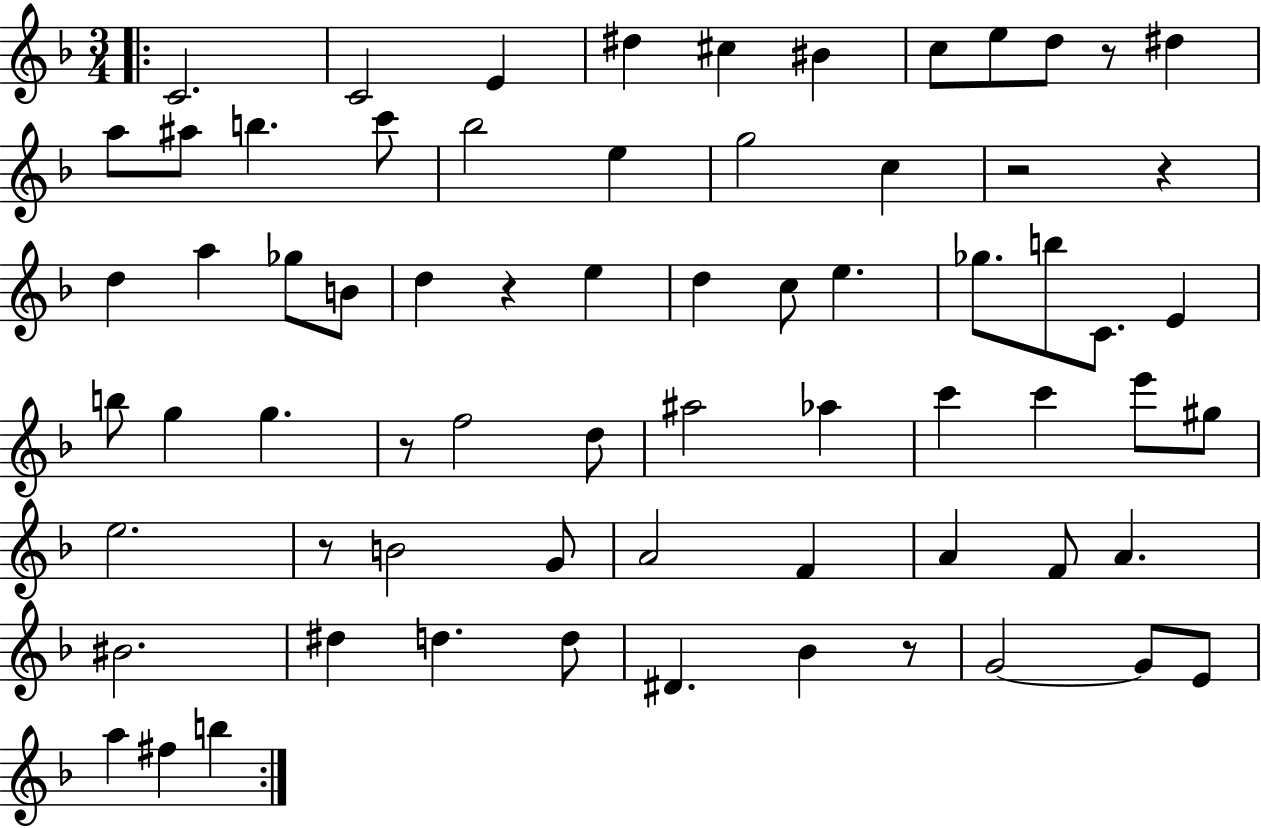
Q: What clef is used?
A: treble